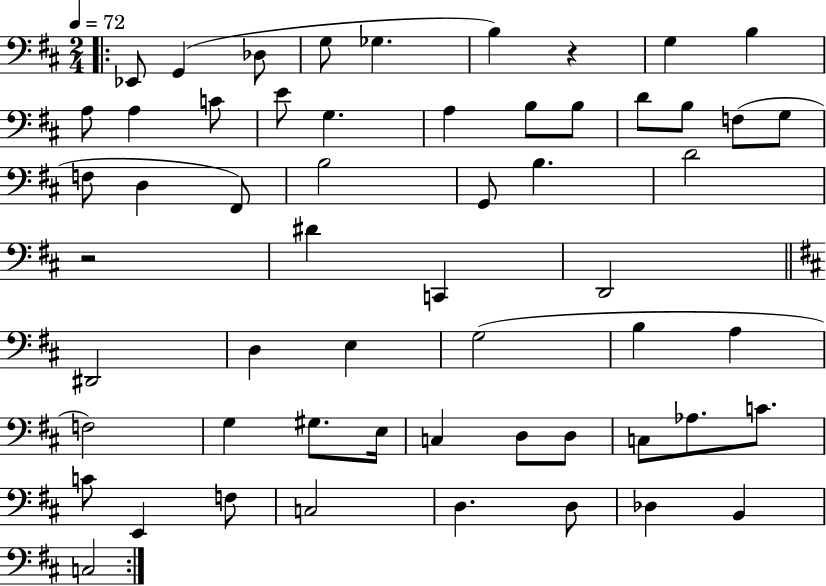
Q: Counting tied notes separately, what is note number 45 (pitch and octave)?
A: Ab3